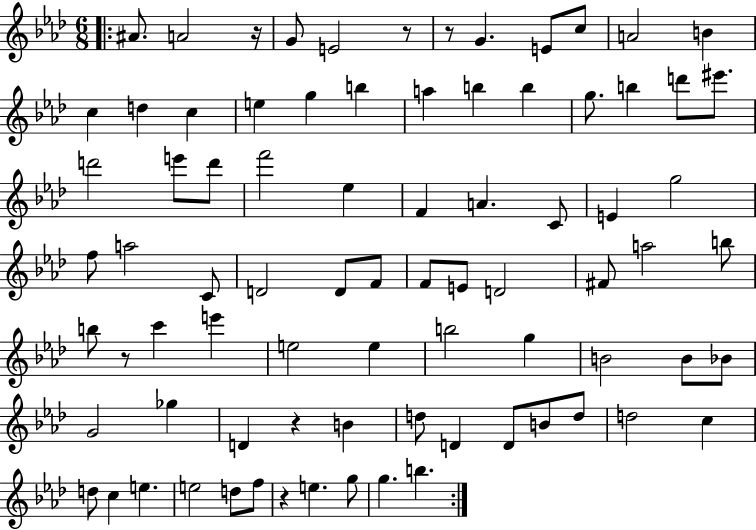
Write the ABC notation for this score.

X:1
T:
M:6/8
L:1/8
K:Ab
|: ^A3/2 =A4 z/2 | G =E4 z | z G3 =E c | =A4 =B2 |
c2 =d2 c2 | =e2 g2 =b2 | =a2 =b2 =b2 | g3/2 =b2 =d' ^e'3/2 |
=d'4 =e' =d' | f'4 e2 | F2 =A3 C | =E2 g4 |
f =a4 C | =D4 =D F | F =E =D4 | ^F =a4 =b |
=b z c'2 =e'2 | =e4 =e2 | =b4 g2 | =B4 =B _B |
G4 _g2 | =D2 z2 =B2 | =d =D2 =D =B =d | =d4 c2 |
=d c2 =e3 | =e4 =d f | z2 =e3 g | g3 =b3 :|